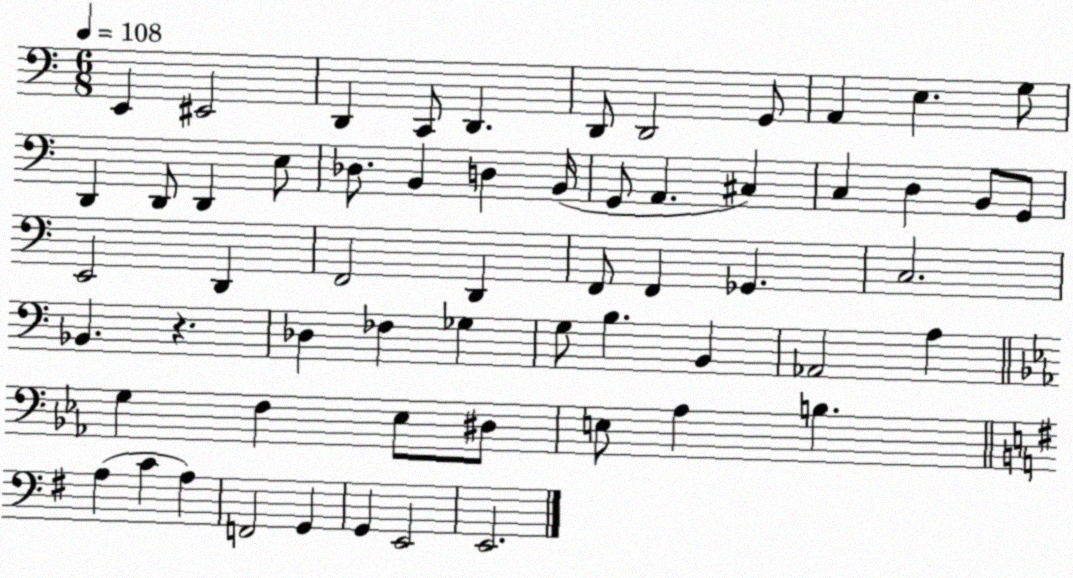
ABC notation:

X:1
T:
M:6/8
L:1/8
Q:1/4=108
K:C clef=bass
E,,2 ^E,,4 | D,,2 C,, D,,3 | D,, D,,4 G,, | A,,2 E,3 G, |
D,,2 D,, D,,2 E, | _D,3/2 B,,2 =D,2 (B,,/2 | G,, A,,3 ^C,2) | C,2 D,2 B,, G,, |
E,,4 D,,2 | F,,4 D,,2 | F,, F,,2 _G,,3 | C,6 |
_B,,3 z3 | _D,2 _F,2 _G,2 | G, B,3 B,,2 | _A,,4 =A,2 ||
K:Eb clef=bass
G,2 F,2 E, ^D, | =E, A,2 =B,3 ||
K:G clef=bass
(A,2 C2 A,2) | =F,,4 G,,2 | G,,2 E,,4 | E,,6 |]